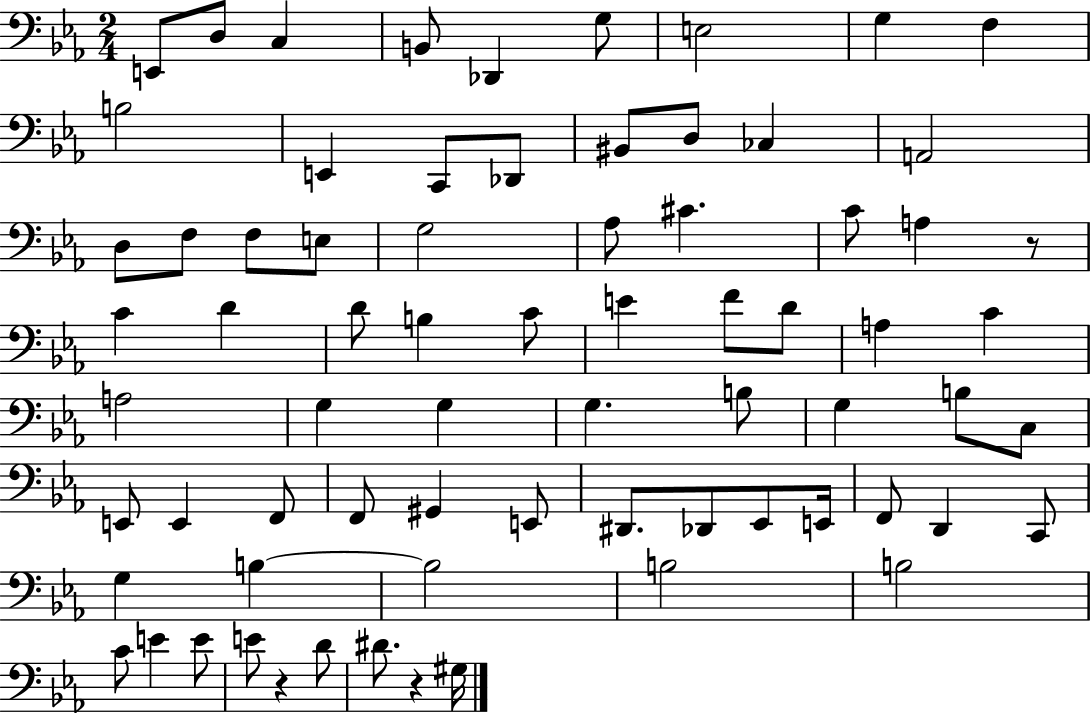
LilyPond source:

{
  \clef bass
  \numericTimeSignature
  \time 2/4
  \key ees \major
  e,8 d8 c4 | b,8 des,4 g8 | e2 | g4 f4 | \break b2 | e,4 c,8 des,8 | bis,8 d8 ces4 | a,2 | \break d8 f8 f8 e8 | g2 | aes8 cis'4. | c'8 a4 r8 | \break c'4 d'4 | d'8 b4 c'8 | e'4 f'8 d'8 | a4 c'4 | \break a2 | g4 g4 | g4. b8 | g4 b8 c8 | \break e,8 e,4 f,8 | f,8 gis,4 e,8 | dis,8. des,8 ees,8 e,16 | f,8 d,4 c,8 | \break g4 b4~ | b2 | b2 | b2 | \break c'8 e'4 e'8 | e'8 r4 d'8 | dis'8. r4 gis16 | \bar "|."
}